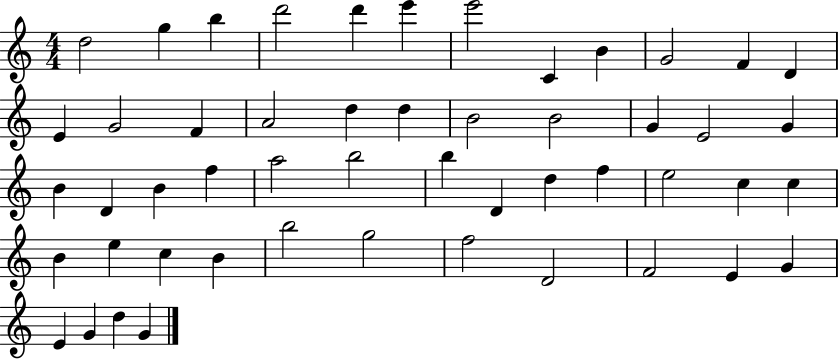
D5/h G5/q B5/q D6/h D6/q E6/q E6/h C4/q B4/q G4/h F4/q D4/q E4/q G4/h F4/q A4/h D5/q D5/q B4/h B4/h G4/q E4/h G4/q B4/q D4/q B4/q F5/q A5/h B5/h B5/q D4/q D5/q F5/q E5/h C5/q C5/q B4/q E5/q C5/q B4/q B5/h G5/h F5/h D4/h F4/h E4/q G4/q E4/q G4/q D5/q G4/q